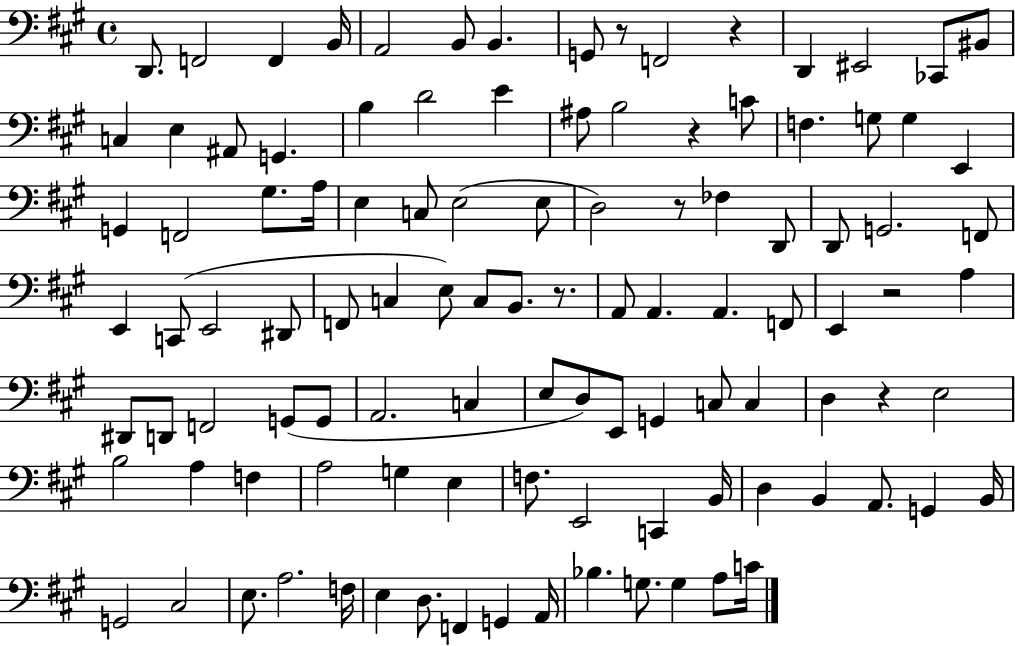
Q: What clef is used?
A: bass